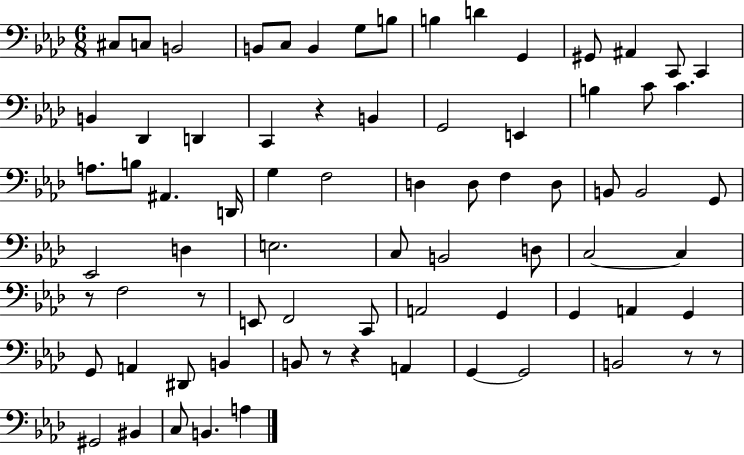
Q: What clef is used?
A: bass